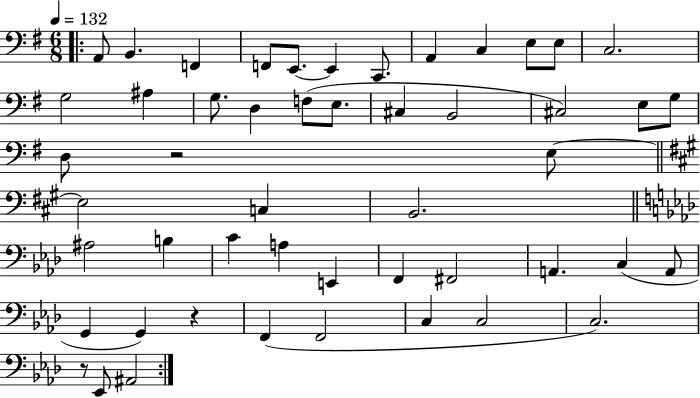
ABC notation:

X:1
T:
M:6/8
L:1/8
Q:1/4=132
K:G clef=bass
|: A,, B,,3 =F,,2 | =F,, E,,3/2- E,,2 C,,3/2 | A,,2 C,2 E, E, | C,6 |
G,4 ^A,2 | G,3/2 D,2 (=F, E,3/2 | ^C,2 B,,4 | ^C,4) E, G, |
D, z4 E,- ||
K:A clef=bass
E,4 =C,2 | B,,6 ||
K:Ab clef=bass
^A,4 =B,2 | C2 =A,2 =E,,2 | F,,2 ^F,,4 | =A,,3 (C,2 =A,, |
G,,2 G,,2) z2 | (F,,2 F,,4 | C,2 C,4 | C,6) |
z E,, ^A,,4 :|